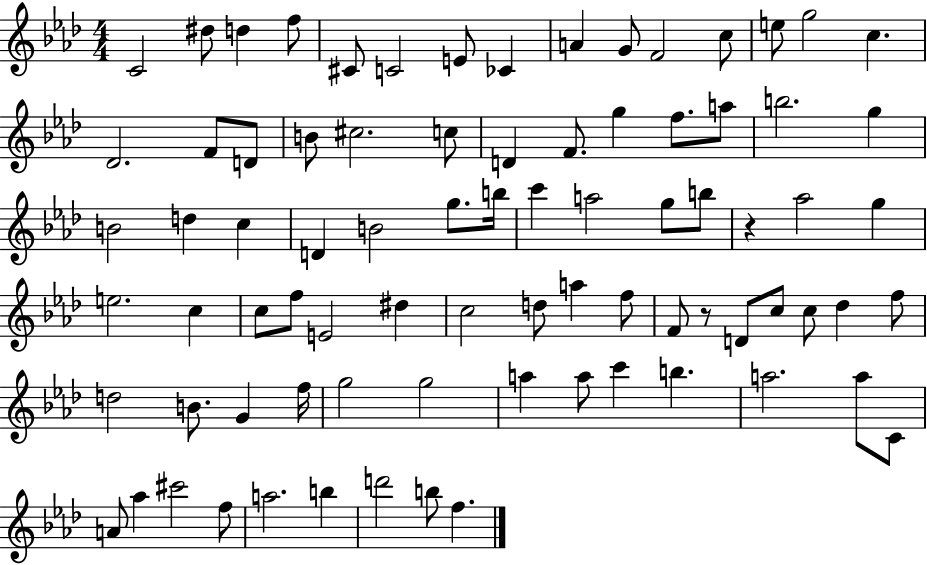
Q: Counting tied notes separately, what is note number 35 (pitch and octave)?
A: B5